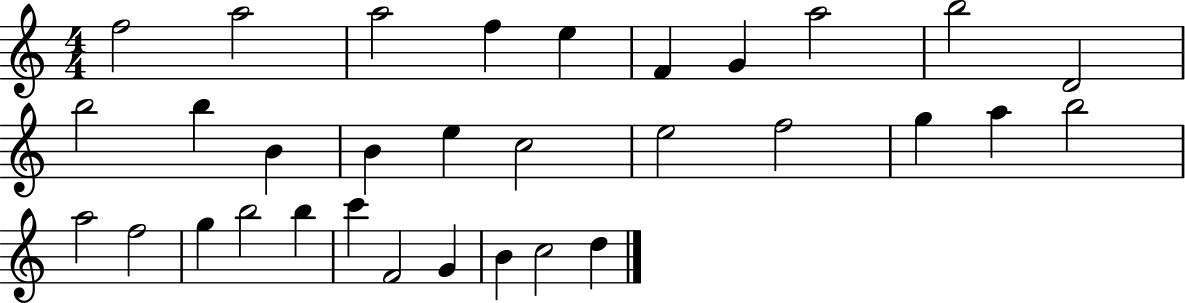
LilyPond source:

{
  \clef treble
  \numericTimeSignature
  \time 4/4
  \key c \major
  f''2 a''2 | a''2 f''4 e''4 | f'4 g'4 a''2 | b''2 d'2 | \break b''2 b''4 b'4 | b'4 e''4 c''2 | e''2 f''2 | g''4 a''4 b''2 | \break a''2 f''2 | g''4 b''2 b''4 | c'''4 f'2 g'4 | b'4 c''2 d''4 | \break \bar "|."
}